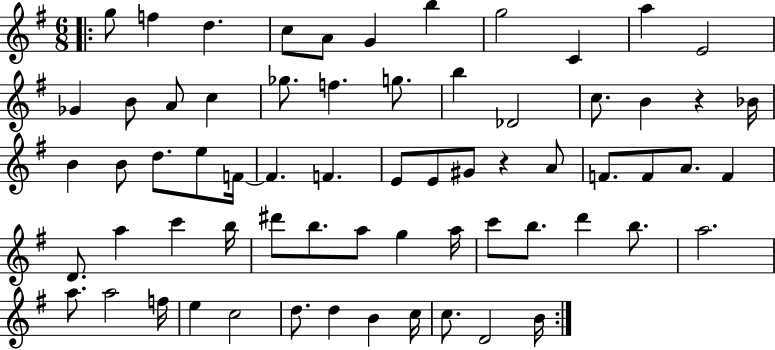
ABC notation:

X:1
T:
M:6/8
L:1/8
K:G
|: g =f2 d3 | c A G2 b2 | g4 C2 | a2 E4 |
_G2 B A c2 | _g3/2 =f3 =g3/2 | b2 _D4 | c3/2 B2 z2 _B/2 |
B2 B d3/2 e =F/2- | =F3 =F3 | E E ^G z2 A | =F3/2 =F A3/2 =F2 |
D3/2 a2 c'2 b/2 | ^d' b3/2 a g2 a/2 | c' b3/2 d'2 b3/2 | a6 |
a3/2 a4 =f/2 | e2 c4 | d3/2 d2 B2 c/2 | c3/2 D4 B/2 :|